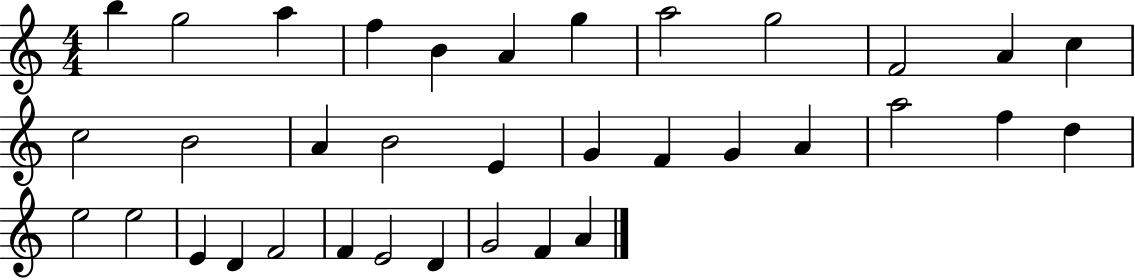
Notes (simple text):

B5/q G5/h A5/q F5/q B4/q A4/q G5/q A5/h G5/h F4/h A4/q C5/q C5/h B4/h A4/q B4/h E4/q G4/q F4/q G4/q A4/q A5/h F5/q D5/q E5/h E5/h E4/q D4/q F4/h F4/q E4/h D4/q G4/h F4/q A4/q